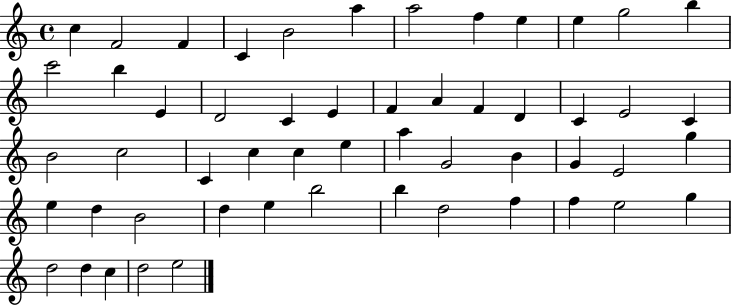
C5/q F4/h F4/q C4/q B4/h A5/q A5/h F5/q E5/q E5/q G5/h B5/q C6/h B5/q E4/q D4/h C4/q E4/q F4/q A4/q F4/q D4/q C4/q E4/h C4/q B4/h C5/h C4/q C5/q C5/q E5/q A5/q G4/h B4/q G4/q E4/h G5/q E5/q D5/q B4/h D5/q E5/q B5/h B5/q D5/h F5/q F5/q E5/h G5/q D5/h D5/q C5/q D5/h E5/h